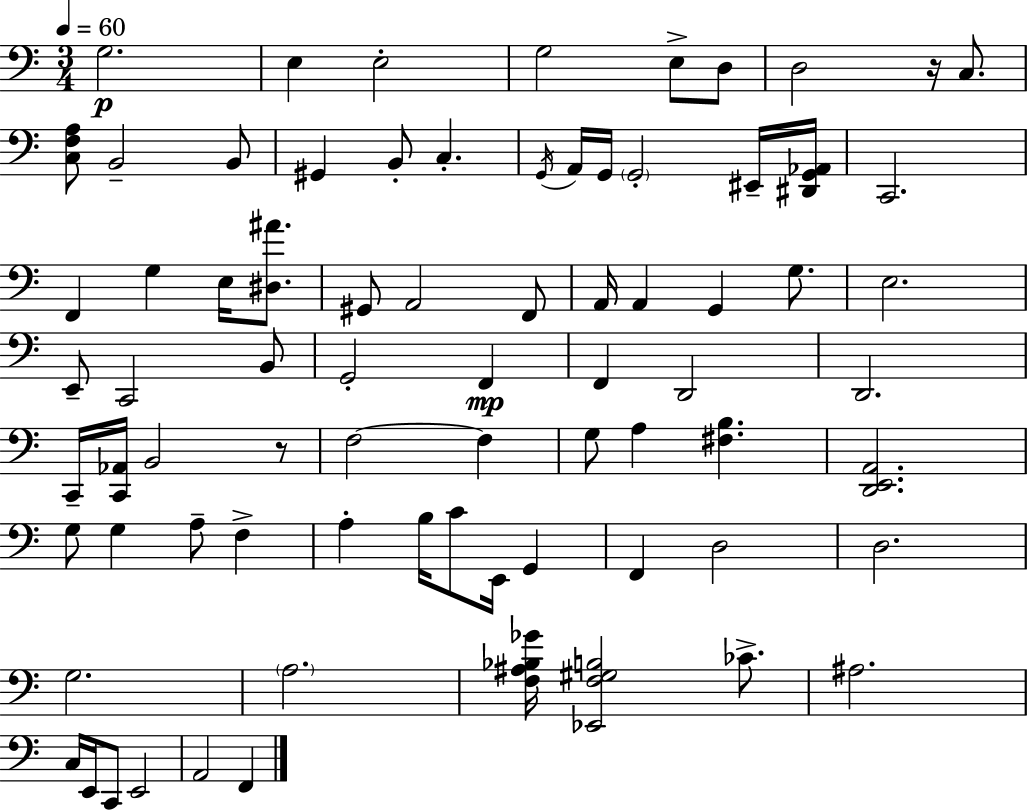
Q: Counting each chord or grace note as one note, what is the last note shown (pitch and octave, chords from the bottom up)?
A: F2